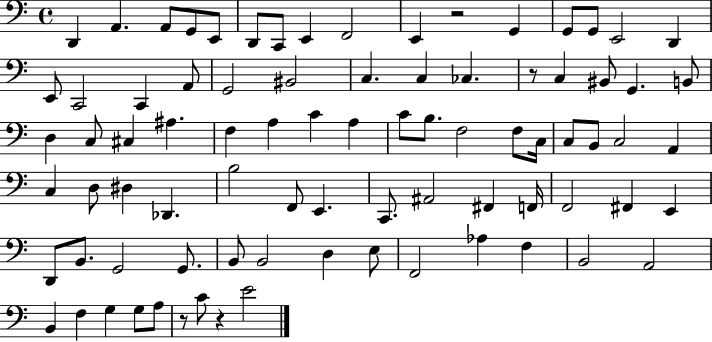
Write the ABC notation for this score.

X:1
T:
M:C
L:1/8
K:C clef=bass
D,,2 A,,3 A,, G,, E,, | D,, C,, E,,2 F,,4 | E,,2 z4 G,,2 | G,, G,, E,,4 D,,2 |
E,, C,,4 C,,2 A,, | G,,4 ^B,,4 | C,3 C,2 _C,3 | z C,2 ^B,, G,,3 =B,, |
D,2 C, ^C,2 ^A,3 | F,2 A,2 C2 A,2 | C B,3/2 F,4 F, C,/2 | C, B,, C,4 A,,2 |
C,2 D, ^D,2 _D,,3 | B,4 F,, E,,3 | C,,3/2 ^A,,4 ^F,,2 =F,,/2 | F,,4 ^F,,2 E,,2 |
D,, B,,3/2 G,,4 G,,3/2 | B,, B,,4 D,2 E, | F,,4 _A,2 F,2 | B,,4 A,,4 |
B,,2 F,2 G,2 G, A, | z C z2 E4 |]